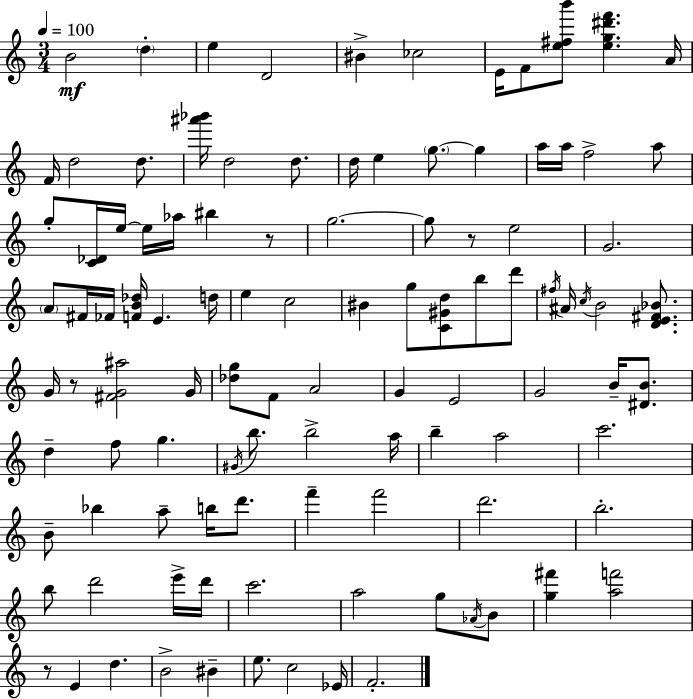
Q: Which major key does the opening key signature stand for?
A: C major